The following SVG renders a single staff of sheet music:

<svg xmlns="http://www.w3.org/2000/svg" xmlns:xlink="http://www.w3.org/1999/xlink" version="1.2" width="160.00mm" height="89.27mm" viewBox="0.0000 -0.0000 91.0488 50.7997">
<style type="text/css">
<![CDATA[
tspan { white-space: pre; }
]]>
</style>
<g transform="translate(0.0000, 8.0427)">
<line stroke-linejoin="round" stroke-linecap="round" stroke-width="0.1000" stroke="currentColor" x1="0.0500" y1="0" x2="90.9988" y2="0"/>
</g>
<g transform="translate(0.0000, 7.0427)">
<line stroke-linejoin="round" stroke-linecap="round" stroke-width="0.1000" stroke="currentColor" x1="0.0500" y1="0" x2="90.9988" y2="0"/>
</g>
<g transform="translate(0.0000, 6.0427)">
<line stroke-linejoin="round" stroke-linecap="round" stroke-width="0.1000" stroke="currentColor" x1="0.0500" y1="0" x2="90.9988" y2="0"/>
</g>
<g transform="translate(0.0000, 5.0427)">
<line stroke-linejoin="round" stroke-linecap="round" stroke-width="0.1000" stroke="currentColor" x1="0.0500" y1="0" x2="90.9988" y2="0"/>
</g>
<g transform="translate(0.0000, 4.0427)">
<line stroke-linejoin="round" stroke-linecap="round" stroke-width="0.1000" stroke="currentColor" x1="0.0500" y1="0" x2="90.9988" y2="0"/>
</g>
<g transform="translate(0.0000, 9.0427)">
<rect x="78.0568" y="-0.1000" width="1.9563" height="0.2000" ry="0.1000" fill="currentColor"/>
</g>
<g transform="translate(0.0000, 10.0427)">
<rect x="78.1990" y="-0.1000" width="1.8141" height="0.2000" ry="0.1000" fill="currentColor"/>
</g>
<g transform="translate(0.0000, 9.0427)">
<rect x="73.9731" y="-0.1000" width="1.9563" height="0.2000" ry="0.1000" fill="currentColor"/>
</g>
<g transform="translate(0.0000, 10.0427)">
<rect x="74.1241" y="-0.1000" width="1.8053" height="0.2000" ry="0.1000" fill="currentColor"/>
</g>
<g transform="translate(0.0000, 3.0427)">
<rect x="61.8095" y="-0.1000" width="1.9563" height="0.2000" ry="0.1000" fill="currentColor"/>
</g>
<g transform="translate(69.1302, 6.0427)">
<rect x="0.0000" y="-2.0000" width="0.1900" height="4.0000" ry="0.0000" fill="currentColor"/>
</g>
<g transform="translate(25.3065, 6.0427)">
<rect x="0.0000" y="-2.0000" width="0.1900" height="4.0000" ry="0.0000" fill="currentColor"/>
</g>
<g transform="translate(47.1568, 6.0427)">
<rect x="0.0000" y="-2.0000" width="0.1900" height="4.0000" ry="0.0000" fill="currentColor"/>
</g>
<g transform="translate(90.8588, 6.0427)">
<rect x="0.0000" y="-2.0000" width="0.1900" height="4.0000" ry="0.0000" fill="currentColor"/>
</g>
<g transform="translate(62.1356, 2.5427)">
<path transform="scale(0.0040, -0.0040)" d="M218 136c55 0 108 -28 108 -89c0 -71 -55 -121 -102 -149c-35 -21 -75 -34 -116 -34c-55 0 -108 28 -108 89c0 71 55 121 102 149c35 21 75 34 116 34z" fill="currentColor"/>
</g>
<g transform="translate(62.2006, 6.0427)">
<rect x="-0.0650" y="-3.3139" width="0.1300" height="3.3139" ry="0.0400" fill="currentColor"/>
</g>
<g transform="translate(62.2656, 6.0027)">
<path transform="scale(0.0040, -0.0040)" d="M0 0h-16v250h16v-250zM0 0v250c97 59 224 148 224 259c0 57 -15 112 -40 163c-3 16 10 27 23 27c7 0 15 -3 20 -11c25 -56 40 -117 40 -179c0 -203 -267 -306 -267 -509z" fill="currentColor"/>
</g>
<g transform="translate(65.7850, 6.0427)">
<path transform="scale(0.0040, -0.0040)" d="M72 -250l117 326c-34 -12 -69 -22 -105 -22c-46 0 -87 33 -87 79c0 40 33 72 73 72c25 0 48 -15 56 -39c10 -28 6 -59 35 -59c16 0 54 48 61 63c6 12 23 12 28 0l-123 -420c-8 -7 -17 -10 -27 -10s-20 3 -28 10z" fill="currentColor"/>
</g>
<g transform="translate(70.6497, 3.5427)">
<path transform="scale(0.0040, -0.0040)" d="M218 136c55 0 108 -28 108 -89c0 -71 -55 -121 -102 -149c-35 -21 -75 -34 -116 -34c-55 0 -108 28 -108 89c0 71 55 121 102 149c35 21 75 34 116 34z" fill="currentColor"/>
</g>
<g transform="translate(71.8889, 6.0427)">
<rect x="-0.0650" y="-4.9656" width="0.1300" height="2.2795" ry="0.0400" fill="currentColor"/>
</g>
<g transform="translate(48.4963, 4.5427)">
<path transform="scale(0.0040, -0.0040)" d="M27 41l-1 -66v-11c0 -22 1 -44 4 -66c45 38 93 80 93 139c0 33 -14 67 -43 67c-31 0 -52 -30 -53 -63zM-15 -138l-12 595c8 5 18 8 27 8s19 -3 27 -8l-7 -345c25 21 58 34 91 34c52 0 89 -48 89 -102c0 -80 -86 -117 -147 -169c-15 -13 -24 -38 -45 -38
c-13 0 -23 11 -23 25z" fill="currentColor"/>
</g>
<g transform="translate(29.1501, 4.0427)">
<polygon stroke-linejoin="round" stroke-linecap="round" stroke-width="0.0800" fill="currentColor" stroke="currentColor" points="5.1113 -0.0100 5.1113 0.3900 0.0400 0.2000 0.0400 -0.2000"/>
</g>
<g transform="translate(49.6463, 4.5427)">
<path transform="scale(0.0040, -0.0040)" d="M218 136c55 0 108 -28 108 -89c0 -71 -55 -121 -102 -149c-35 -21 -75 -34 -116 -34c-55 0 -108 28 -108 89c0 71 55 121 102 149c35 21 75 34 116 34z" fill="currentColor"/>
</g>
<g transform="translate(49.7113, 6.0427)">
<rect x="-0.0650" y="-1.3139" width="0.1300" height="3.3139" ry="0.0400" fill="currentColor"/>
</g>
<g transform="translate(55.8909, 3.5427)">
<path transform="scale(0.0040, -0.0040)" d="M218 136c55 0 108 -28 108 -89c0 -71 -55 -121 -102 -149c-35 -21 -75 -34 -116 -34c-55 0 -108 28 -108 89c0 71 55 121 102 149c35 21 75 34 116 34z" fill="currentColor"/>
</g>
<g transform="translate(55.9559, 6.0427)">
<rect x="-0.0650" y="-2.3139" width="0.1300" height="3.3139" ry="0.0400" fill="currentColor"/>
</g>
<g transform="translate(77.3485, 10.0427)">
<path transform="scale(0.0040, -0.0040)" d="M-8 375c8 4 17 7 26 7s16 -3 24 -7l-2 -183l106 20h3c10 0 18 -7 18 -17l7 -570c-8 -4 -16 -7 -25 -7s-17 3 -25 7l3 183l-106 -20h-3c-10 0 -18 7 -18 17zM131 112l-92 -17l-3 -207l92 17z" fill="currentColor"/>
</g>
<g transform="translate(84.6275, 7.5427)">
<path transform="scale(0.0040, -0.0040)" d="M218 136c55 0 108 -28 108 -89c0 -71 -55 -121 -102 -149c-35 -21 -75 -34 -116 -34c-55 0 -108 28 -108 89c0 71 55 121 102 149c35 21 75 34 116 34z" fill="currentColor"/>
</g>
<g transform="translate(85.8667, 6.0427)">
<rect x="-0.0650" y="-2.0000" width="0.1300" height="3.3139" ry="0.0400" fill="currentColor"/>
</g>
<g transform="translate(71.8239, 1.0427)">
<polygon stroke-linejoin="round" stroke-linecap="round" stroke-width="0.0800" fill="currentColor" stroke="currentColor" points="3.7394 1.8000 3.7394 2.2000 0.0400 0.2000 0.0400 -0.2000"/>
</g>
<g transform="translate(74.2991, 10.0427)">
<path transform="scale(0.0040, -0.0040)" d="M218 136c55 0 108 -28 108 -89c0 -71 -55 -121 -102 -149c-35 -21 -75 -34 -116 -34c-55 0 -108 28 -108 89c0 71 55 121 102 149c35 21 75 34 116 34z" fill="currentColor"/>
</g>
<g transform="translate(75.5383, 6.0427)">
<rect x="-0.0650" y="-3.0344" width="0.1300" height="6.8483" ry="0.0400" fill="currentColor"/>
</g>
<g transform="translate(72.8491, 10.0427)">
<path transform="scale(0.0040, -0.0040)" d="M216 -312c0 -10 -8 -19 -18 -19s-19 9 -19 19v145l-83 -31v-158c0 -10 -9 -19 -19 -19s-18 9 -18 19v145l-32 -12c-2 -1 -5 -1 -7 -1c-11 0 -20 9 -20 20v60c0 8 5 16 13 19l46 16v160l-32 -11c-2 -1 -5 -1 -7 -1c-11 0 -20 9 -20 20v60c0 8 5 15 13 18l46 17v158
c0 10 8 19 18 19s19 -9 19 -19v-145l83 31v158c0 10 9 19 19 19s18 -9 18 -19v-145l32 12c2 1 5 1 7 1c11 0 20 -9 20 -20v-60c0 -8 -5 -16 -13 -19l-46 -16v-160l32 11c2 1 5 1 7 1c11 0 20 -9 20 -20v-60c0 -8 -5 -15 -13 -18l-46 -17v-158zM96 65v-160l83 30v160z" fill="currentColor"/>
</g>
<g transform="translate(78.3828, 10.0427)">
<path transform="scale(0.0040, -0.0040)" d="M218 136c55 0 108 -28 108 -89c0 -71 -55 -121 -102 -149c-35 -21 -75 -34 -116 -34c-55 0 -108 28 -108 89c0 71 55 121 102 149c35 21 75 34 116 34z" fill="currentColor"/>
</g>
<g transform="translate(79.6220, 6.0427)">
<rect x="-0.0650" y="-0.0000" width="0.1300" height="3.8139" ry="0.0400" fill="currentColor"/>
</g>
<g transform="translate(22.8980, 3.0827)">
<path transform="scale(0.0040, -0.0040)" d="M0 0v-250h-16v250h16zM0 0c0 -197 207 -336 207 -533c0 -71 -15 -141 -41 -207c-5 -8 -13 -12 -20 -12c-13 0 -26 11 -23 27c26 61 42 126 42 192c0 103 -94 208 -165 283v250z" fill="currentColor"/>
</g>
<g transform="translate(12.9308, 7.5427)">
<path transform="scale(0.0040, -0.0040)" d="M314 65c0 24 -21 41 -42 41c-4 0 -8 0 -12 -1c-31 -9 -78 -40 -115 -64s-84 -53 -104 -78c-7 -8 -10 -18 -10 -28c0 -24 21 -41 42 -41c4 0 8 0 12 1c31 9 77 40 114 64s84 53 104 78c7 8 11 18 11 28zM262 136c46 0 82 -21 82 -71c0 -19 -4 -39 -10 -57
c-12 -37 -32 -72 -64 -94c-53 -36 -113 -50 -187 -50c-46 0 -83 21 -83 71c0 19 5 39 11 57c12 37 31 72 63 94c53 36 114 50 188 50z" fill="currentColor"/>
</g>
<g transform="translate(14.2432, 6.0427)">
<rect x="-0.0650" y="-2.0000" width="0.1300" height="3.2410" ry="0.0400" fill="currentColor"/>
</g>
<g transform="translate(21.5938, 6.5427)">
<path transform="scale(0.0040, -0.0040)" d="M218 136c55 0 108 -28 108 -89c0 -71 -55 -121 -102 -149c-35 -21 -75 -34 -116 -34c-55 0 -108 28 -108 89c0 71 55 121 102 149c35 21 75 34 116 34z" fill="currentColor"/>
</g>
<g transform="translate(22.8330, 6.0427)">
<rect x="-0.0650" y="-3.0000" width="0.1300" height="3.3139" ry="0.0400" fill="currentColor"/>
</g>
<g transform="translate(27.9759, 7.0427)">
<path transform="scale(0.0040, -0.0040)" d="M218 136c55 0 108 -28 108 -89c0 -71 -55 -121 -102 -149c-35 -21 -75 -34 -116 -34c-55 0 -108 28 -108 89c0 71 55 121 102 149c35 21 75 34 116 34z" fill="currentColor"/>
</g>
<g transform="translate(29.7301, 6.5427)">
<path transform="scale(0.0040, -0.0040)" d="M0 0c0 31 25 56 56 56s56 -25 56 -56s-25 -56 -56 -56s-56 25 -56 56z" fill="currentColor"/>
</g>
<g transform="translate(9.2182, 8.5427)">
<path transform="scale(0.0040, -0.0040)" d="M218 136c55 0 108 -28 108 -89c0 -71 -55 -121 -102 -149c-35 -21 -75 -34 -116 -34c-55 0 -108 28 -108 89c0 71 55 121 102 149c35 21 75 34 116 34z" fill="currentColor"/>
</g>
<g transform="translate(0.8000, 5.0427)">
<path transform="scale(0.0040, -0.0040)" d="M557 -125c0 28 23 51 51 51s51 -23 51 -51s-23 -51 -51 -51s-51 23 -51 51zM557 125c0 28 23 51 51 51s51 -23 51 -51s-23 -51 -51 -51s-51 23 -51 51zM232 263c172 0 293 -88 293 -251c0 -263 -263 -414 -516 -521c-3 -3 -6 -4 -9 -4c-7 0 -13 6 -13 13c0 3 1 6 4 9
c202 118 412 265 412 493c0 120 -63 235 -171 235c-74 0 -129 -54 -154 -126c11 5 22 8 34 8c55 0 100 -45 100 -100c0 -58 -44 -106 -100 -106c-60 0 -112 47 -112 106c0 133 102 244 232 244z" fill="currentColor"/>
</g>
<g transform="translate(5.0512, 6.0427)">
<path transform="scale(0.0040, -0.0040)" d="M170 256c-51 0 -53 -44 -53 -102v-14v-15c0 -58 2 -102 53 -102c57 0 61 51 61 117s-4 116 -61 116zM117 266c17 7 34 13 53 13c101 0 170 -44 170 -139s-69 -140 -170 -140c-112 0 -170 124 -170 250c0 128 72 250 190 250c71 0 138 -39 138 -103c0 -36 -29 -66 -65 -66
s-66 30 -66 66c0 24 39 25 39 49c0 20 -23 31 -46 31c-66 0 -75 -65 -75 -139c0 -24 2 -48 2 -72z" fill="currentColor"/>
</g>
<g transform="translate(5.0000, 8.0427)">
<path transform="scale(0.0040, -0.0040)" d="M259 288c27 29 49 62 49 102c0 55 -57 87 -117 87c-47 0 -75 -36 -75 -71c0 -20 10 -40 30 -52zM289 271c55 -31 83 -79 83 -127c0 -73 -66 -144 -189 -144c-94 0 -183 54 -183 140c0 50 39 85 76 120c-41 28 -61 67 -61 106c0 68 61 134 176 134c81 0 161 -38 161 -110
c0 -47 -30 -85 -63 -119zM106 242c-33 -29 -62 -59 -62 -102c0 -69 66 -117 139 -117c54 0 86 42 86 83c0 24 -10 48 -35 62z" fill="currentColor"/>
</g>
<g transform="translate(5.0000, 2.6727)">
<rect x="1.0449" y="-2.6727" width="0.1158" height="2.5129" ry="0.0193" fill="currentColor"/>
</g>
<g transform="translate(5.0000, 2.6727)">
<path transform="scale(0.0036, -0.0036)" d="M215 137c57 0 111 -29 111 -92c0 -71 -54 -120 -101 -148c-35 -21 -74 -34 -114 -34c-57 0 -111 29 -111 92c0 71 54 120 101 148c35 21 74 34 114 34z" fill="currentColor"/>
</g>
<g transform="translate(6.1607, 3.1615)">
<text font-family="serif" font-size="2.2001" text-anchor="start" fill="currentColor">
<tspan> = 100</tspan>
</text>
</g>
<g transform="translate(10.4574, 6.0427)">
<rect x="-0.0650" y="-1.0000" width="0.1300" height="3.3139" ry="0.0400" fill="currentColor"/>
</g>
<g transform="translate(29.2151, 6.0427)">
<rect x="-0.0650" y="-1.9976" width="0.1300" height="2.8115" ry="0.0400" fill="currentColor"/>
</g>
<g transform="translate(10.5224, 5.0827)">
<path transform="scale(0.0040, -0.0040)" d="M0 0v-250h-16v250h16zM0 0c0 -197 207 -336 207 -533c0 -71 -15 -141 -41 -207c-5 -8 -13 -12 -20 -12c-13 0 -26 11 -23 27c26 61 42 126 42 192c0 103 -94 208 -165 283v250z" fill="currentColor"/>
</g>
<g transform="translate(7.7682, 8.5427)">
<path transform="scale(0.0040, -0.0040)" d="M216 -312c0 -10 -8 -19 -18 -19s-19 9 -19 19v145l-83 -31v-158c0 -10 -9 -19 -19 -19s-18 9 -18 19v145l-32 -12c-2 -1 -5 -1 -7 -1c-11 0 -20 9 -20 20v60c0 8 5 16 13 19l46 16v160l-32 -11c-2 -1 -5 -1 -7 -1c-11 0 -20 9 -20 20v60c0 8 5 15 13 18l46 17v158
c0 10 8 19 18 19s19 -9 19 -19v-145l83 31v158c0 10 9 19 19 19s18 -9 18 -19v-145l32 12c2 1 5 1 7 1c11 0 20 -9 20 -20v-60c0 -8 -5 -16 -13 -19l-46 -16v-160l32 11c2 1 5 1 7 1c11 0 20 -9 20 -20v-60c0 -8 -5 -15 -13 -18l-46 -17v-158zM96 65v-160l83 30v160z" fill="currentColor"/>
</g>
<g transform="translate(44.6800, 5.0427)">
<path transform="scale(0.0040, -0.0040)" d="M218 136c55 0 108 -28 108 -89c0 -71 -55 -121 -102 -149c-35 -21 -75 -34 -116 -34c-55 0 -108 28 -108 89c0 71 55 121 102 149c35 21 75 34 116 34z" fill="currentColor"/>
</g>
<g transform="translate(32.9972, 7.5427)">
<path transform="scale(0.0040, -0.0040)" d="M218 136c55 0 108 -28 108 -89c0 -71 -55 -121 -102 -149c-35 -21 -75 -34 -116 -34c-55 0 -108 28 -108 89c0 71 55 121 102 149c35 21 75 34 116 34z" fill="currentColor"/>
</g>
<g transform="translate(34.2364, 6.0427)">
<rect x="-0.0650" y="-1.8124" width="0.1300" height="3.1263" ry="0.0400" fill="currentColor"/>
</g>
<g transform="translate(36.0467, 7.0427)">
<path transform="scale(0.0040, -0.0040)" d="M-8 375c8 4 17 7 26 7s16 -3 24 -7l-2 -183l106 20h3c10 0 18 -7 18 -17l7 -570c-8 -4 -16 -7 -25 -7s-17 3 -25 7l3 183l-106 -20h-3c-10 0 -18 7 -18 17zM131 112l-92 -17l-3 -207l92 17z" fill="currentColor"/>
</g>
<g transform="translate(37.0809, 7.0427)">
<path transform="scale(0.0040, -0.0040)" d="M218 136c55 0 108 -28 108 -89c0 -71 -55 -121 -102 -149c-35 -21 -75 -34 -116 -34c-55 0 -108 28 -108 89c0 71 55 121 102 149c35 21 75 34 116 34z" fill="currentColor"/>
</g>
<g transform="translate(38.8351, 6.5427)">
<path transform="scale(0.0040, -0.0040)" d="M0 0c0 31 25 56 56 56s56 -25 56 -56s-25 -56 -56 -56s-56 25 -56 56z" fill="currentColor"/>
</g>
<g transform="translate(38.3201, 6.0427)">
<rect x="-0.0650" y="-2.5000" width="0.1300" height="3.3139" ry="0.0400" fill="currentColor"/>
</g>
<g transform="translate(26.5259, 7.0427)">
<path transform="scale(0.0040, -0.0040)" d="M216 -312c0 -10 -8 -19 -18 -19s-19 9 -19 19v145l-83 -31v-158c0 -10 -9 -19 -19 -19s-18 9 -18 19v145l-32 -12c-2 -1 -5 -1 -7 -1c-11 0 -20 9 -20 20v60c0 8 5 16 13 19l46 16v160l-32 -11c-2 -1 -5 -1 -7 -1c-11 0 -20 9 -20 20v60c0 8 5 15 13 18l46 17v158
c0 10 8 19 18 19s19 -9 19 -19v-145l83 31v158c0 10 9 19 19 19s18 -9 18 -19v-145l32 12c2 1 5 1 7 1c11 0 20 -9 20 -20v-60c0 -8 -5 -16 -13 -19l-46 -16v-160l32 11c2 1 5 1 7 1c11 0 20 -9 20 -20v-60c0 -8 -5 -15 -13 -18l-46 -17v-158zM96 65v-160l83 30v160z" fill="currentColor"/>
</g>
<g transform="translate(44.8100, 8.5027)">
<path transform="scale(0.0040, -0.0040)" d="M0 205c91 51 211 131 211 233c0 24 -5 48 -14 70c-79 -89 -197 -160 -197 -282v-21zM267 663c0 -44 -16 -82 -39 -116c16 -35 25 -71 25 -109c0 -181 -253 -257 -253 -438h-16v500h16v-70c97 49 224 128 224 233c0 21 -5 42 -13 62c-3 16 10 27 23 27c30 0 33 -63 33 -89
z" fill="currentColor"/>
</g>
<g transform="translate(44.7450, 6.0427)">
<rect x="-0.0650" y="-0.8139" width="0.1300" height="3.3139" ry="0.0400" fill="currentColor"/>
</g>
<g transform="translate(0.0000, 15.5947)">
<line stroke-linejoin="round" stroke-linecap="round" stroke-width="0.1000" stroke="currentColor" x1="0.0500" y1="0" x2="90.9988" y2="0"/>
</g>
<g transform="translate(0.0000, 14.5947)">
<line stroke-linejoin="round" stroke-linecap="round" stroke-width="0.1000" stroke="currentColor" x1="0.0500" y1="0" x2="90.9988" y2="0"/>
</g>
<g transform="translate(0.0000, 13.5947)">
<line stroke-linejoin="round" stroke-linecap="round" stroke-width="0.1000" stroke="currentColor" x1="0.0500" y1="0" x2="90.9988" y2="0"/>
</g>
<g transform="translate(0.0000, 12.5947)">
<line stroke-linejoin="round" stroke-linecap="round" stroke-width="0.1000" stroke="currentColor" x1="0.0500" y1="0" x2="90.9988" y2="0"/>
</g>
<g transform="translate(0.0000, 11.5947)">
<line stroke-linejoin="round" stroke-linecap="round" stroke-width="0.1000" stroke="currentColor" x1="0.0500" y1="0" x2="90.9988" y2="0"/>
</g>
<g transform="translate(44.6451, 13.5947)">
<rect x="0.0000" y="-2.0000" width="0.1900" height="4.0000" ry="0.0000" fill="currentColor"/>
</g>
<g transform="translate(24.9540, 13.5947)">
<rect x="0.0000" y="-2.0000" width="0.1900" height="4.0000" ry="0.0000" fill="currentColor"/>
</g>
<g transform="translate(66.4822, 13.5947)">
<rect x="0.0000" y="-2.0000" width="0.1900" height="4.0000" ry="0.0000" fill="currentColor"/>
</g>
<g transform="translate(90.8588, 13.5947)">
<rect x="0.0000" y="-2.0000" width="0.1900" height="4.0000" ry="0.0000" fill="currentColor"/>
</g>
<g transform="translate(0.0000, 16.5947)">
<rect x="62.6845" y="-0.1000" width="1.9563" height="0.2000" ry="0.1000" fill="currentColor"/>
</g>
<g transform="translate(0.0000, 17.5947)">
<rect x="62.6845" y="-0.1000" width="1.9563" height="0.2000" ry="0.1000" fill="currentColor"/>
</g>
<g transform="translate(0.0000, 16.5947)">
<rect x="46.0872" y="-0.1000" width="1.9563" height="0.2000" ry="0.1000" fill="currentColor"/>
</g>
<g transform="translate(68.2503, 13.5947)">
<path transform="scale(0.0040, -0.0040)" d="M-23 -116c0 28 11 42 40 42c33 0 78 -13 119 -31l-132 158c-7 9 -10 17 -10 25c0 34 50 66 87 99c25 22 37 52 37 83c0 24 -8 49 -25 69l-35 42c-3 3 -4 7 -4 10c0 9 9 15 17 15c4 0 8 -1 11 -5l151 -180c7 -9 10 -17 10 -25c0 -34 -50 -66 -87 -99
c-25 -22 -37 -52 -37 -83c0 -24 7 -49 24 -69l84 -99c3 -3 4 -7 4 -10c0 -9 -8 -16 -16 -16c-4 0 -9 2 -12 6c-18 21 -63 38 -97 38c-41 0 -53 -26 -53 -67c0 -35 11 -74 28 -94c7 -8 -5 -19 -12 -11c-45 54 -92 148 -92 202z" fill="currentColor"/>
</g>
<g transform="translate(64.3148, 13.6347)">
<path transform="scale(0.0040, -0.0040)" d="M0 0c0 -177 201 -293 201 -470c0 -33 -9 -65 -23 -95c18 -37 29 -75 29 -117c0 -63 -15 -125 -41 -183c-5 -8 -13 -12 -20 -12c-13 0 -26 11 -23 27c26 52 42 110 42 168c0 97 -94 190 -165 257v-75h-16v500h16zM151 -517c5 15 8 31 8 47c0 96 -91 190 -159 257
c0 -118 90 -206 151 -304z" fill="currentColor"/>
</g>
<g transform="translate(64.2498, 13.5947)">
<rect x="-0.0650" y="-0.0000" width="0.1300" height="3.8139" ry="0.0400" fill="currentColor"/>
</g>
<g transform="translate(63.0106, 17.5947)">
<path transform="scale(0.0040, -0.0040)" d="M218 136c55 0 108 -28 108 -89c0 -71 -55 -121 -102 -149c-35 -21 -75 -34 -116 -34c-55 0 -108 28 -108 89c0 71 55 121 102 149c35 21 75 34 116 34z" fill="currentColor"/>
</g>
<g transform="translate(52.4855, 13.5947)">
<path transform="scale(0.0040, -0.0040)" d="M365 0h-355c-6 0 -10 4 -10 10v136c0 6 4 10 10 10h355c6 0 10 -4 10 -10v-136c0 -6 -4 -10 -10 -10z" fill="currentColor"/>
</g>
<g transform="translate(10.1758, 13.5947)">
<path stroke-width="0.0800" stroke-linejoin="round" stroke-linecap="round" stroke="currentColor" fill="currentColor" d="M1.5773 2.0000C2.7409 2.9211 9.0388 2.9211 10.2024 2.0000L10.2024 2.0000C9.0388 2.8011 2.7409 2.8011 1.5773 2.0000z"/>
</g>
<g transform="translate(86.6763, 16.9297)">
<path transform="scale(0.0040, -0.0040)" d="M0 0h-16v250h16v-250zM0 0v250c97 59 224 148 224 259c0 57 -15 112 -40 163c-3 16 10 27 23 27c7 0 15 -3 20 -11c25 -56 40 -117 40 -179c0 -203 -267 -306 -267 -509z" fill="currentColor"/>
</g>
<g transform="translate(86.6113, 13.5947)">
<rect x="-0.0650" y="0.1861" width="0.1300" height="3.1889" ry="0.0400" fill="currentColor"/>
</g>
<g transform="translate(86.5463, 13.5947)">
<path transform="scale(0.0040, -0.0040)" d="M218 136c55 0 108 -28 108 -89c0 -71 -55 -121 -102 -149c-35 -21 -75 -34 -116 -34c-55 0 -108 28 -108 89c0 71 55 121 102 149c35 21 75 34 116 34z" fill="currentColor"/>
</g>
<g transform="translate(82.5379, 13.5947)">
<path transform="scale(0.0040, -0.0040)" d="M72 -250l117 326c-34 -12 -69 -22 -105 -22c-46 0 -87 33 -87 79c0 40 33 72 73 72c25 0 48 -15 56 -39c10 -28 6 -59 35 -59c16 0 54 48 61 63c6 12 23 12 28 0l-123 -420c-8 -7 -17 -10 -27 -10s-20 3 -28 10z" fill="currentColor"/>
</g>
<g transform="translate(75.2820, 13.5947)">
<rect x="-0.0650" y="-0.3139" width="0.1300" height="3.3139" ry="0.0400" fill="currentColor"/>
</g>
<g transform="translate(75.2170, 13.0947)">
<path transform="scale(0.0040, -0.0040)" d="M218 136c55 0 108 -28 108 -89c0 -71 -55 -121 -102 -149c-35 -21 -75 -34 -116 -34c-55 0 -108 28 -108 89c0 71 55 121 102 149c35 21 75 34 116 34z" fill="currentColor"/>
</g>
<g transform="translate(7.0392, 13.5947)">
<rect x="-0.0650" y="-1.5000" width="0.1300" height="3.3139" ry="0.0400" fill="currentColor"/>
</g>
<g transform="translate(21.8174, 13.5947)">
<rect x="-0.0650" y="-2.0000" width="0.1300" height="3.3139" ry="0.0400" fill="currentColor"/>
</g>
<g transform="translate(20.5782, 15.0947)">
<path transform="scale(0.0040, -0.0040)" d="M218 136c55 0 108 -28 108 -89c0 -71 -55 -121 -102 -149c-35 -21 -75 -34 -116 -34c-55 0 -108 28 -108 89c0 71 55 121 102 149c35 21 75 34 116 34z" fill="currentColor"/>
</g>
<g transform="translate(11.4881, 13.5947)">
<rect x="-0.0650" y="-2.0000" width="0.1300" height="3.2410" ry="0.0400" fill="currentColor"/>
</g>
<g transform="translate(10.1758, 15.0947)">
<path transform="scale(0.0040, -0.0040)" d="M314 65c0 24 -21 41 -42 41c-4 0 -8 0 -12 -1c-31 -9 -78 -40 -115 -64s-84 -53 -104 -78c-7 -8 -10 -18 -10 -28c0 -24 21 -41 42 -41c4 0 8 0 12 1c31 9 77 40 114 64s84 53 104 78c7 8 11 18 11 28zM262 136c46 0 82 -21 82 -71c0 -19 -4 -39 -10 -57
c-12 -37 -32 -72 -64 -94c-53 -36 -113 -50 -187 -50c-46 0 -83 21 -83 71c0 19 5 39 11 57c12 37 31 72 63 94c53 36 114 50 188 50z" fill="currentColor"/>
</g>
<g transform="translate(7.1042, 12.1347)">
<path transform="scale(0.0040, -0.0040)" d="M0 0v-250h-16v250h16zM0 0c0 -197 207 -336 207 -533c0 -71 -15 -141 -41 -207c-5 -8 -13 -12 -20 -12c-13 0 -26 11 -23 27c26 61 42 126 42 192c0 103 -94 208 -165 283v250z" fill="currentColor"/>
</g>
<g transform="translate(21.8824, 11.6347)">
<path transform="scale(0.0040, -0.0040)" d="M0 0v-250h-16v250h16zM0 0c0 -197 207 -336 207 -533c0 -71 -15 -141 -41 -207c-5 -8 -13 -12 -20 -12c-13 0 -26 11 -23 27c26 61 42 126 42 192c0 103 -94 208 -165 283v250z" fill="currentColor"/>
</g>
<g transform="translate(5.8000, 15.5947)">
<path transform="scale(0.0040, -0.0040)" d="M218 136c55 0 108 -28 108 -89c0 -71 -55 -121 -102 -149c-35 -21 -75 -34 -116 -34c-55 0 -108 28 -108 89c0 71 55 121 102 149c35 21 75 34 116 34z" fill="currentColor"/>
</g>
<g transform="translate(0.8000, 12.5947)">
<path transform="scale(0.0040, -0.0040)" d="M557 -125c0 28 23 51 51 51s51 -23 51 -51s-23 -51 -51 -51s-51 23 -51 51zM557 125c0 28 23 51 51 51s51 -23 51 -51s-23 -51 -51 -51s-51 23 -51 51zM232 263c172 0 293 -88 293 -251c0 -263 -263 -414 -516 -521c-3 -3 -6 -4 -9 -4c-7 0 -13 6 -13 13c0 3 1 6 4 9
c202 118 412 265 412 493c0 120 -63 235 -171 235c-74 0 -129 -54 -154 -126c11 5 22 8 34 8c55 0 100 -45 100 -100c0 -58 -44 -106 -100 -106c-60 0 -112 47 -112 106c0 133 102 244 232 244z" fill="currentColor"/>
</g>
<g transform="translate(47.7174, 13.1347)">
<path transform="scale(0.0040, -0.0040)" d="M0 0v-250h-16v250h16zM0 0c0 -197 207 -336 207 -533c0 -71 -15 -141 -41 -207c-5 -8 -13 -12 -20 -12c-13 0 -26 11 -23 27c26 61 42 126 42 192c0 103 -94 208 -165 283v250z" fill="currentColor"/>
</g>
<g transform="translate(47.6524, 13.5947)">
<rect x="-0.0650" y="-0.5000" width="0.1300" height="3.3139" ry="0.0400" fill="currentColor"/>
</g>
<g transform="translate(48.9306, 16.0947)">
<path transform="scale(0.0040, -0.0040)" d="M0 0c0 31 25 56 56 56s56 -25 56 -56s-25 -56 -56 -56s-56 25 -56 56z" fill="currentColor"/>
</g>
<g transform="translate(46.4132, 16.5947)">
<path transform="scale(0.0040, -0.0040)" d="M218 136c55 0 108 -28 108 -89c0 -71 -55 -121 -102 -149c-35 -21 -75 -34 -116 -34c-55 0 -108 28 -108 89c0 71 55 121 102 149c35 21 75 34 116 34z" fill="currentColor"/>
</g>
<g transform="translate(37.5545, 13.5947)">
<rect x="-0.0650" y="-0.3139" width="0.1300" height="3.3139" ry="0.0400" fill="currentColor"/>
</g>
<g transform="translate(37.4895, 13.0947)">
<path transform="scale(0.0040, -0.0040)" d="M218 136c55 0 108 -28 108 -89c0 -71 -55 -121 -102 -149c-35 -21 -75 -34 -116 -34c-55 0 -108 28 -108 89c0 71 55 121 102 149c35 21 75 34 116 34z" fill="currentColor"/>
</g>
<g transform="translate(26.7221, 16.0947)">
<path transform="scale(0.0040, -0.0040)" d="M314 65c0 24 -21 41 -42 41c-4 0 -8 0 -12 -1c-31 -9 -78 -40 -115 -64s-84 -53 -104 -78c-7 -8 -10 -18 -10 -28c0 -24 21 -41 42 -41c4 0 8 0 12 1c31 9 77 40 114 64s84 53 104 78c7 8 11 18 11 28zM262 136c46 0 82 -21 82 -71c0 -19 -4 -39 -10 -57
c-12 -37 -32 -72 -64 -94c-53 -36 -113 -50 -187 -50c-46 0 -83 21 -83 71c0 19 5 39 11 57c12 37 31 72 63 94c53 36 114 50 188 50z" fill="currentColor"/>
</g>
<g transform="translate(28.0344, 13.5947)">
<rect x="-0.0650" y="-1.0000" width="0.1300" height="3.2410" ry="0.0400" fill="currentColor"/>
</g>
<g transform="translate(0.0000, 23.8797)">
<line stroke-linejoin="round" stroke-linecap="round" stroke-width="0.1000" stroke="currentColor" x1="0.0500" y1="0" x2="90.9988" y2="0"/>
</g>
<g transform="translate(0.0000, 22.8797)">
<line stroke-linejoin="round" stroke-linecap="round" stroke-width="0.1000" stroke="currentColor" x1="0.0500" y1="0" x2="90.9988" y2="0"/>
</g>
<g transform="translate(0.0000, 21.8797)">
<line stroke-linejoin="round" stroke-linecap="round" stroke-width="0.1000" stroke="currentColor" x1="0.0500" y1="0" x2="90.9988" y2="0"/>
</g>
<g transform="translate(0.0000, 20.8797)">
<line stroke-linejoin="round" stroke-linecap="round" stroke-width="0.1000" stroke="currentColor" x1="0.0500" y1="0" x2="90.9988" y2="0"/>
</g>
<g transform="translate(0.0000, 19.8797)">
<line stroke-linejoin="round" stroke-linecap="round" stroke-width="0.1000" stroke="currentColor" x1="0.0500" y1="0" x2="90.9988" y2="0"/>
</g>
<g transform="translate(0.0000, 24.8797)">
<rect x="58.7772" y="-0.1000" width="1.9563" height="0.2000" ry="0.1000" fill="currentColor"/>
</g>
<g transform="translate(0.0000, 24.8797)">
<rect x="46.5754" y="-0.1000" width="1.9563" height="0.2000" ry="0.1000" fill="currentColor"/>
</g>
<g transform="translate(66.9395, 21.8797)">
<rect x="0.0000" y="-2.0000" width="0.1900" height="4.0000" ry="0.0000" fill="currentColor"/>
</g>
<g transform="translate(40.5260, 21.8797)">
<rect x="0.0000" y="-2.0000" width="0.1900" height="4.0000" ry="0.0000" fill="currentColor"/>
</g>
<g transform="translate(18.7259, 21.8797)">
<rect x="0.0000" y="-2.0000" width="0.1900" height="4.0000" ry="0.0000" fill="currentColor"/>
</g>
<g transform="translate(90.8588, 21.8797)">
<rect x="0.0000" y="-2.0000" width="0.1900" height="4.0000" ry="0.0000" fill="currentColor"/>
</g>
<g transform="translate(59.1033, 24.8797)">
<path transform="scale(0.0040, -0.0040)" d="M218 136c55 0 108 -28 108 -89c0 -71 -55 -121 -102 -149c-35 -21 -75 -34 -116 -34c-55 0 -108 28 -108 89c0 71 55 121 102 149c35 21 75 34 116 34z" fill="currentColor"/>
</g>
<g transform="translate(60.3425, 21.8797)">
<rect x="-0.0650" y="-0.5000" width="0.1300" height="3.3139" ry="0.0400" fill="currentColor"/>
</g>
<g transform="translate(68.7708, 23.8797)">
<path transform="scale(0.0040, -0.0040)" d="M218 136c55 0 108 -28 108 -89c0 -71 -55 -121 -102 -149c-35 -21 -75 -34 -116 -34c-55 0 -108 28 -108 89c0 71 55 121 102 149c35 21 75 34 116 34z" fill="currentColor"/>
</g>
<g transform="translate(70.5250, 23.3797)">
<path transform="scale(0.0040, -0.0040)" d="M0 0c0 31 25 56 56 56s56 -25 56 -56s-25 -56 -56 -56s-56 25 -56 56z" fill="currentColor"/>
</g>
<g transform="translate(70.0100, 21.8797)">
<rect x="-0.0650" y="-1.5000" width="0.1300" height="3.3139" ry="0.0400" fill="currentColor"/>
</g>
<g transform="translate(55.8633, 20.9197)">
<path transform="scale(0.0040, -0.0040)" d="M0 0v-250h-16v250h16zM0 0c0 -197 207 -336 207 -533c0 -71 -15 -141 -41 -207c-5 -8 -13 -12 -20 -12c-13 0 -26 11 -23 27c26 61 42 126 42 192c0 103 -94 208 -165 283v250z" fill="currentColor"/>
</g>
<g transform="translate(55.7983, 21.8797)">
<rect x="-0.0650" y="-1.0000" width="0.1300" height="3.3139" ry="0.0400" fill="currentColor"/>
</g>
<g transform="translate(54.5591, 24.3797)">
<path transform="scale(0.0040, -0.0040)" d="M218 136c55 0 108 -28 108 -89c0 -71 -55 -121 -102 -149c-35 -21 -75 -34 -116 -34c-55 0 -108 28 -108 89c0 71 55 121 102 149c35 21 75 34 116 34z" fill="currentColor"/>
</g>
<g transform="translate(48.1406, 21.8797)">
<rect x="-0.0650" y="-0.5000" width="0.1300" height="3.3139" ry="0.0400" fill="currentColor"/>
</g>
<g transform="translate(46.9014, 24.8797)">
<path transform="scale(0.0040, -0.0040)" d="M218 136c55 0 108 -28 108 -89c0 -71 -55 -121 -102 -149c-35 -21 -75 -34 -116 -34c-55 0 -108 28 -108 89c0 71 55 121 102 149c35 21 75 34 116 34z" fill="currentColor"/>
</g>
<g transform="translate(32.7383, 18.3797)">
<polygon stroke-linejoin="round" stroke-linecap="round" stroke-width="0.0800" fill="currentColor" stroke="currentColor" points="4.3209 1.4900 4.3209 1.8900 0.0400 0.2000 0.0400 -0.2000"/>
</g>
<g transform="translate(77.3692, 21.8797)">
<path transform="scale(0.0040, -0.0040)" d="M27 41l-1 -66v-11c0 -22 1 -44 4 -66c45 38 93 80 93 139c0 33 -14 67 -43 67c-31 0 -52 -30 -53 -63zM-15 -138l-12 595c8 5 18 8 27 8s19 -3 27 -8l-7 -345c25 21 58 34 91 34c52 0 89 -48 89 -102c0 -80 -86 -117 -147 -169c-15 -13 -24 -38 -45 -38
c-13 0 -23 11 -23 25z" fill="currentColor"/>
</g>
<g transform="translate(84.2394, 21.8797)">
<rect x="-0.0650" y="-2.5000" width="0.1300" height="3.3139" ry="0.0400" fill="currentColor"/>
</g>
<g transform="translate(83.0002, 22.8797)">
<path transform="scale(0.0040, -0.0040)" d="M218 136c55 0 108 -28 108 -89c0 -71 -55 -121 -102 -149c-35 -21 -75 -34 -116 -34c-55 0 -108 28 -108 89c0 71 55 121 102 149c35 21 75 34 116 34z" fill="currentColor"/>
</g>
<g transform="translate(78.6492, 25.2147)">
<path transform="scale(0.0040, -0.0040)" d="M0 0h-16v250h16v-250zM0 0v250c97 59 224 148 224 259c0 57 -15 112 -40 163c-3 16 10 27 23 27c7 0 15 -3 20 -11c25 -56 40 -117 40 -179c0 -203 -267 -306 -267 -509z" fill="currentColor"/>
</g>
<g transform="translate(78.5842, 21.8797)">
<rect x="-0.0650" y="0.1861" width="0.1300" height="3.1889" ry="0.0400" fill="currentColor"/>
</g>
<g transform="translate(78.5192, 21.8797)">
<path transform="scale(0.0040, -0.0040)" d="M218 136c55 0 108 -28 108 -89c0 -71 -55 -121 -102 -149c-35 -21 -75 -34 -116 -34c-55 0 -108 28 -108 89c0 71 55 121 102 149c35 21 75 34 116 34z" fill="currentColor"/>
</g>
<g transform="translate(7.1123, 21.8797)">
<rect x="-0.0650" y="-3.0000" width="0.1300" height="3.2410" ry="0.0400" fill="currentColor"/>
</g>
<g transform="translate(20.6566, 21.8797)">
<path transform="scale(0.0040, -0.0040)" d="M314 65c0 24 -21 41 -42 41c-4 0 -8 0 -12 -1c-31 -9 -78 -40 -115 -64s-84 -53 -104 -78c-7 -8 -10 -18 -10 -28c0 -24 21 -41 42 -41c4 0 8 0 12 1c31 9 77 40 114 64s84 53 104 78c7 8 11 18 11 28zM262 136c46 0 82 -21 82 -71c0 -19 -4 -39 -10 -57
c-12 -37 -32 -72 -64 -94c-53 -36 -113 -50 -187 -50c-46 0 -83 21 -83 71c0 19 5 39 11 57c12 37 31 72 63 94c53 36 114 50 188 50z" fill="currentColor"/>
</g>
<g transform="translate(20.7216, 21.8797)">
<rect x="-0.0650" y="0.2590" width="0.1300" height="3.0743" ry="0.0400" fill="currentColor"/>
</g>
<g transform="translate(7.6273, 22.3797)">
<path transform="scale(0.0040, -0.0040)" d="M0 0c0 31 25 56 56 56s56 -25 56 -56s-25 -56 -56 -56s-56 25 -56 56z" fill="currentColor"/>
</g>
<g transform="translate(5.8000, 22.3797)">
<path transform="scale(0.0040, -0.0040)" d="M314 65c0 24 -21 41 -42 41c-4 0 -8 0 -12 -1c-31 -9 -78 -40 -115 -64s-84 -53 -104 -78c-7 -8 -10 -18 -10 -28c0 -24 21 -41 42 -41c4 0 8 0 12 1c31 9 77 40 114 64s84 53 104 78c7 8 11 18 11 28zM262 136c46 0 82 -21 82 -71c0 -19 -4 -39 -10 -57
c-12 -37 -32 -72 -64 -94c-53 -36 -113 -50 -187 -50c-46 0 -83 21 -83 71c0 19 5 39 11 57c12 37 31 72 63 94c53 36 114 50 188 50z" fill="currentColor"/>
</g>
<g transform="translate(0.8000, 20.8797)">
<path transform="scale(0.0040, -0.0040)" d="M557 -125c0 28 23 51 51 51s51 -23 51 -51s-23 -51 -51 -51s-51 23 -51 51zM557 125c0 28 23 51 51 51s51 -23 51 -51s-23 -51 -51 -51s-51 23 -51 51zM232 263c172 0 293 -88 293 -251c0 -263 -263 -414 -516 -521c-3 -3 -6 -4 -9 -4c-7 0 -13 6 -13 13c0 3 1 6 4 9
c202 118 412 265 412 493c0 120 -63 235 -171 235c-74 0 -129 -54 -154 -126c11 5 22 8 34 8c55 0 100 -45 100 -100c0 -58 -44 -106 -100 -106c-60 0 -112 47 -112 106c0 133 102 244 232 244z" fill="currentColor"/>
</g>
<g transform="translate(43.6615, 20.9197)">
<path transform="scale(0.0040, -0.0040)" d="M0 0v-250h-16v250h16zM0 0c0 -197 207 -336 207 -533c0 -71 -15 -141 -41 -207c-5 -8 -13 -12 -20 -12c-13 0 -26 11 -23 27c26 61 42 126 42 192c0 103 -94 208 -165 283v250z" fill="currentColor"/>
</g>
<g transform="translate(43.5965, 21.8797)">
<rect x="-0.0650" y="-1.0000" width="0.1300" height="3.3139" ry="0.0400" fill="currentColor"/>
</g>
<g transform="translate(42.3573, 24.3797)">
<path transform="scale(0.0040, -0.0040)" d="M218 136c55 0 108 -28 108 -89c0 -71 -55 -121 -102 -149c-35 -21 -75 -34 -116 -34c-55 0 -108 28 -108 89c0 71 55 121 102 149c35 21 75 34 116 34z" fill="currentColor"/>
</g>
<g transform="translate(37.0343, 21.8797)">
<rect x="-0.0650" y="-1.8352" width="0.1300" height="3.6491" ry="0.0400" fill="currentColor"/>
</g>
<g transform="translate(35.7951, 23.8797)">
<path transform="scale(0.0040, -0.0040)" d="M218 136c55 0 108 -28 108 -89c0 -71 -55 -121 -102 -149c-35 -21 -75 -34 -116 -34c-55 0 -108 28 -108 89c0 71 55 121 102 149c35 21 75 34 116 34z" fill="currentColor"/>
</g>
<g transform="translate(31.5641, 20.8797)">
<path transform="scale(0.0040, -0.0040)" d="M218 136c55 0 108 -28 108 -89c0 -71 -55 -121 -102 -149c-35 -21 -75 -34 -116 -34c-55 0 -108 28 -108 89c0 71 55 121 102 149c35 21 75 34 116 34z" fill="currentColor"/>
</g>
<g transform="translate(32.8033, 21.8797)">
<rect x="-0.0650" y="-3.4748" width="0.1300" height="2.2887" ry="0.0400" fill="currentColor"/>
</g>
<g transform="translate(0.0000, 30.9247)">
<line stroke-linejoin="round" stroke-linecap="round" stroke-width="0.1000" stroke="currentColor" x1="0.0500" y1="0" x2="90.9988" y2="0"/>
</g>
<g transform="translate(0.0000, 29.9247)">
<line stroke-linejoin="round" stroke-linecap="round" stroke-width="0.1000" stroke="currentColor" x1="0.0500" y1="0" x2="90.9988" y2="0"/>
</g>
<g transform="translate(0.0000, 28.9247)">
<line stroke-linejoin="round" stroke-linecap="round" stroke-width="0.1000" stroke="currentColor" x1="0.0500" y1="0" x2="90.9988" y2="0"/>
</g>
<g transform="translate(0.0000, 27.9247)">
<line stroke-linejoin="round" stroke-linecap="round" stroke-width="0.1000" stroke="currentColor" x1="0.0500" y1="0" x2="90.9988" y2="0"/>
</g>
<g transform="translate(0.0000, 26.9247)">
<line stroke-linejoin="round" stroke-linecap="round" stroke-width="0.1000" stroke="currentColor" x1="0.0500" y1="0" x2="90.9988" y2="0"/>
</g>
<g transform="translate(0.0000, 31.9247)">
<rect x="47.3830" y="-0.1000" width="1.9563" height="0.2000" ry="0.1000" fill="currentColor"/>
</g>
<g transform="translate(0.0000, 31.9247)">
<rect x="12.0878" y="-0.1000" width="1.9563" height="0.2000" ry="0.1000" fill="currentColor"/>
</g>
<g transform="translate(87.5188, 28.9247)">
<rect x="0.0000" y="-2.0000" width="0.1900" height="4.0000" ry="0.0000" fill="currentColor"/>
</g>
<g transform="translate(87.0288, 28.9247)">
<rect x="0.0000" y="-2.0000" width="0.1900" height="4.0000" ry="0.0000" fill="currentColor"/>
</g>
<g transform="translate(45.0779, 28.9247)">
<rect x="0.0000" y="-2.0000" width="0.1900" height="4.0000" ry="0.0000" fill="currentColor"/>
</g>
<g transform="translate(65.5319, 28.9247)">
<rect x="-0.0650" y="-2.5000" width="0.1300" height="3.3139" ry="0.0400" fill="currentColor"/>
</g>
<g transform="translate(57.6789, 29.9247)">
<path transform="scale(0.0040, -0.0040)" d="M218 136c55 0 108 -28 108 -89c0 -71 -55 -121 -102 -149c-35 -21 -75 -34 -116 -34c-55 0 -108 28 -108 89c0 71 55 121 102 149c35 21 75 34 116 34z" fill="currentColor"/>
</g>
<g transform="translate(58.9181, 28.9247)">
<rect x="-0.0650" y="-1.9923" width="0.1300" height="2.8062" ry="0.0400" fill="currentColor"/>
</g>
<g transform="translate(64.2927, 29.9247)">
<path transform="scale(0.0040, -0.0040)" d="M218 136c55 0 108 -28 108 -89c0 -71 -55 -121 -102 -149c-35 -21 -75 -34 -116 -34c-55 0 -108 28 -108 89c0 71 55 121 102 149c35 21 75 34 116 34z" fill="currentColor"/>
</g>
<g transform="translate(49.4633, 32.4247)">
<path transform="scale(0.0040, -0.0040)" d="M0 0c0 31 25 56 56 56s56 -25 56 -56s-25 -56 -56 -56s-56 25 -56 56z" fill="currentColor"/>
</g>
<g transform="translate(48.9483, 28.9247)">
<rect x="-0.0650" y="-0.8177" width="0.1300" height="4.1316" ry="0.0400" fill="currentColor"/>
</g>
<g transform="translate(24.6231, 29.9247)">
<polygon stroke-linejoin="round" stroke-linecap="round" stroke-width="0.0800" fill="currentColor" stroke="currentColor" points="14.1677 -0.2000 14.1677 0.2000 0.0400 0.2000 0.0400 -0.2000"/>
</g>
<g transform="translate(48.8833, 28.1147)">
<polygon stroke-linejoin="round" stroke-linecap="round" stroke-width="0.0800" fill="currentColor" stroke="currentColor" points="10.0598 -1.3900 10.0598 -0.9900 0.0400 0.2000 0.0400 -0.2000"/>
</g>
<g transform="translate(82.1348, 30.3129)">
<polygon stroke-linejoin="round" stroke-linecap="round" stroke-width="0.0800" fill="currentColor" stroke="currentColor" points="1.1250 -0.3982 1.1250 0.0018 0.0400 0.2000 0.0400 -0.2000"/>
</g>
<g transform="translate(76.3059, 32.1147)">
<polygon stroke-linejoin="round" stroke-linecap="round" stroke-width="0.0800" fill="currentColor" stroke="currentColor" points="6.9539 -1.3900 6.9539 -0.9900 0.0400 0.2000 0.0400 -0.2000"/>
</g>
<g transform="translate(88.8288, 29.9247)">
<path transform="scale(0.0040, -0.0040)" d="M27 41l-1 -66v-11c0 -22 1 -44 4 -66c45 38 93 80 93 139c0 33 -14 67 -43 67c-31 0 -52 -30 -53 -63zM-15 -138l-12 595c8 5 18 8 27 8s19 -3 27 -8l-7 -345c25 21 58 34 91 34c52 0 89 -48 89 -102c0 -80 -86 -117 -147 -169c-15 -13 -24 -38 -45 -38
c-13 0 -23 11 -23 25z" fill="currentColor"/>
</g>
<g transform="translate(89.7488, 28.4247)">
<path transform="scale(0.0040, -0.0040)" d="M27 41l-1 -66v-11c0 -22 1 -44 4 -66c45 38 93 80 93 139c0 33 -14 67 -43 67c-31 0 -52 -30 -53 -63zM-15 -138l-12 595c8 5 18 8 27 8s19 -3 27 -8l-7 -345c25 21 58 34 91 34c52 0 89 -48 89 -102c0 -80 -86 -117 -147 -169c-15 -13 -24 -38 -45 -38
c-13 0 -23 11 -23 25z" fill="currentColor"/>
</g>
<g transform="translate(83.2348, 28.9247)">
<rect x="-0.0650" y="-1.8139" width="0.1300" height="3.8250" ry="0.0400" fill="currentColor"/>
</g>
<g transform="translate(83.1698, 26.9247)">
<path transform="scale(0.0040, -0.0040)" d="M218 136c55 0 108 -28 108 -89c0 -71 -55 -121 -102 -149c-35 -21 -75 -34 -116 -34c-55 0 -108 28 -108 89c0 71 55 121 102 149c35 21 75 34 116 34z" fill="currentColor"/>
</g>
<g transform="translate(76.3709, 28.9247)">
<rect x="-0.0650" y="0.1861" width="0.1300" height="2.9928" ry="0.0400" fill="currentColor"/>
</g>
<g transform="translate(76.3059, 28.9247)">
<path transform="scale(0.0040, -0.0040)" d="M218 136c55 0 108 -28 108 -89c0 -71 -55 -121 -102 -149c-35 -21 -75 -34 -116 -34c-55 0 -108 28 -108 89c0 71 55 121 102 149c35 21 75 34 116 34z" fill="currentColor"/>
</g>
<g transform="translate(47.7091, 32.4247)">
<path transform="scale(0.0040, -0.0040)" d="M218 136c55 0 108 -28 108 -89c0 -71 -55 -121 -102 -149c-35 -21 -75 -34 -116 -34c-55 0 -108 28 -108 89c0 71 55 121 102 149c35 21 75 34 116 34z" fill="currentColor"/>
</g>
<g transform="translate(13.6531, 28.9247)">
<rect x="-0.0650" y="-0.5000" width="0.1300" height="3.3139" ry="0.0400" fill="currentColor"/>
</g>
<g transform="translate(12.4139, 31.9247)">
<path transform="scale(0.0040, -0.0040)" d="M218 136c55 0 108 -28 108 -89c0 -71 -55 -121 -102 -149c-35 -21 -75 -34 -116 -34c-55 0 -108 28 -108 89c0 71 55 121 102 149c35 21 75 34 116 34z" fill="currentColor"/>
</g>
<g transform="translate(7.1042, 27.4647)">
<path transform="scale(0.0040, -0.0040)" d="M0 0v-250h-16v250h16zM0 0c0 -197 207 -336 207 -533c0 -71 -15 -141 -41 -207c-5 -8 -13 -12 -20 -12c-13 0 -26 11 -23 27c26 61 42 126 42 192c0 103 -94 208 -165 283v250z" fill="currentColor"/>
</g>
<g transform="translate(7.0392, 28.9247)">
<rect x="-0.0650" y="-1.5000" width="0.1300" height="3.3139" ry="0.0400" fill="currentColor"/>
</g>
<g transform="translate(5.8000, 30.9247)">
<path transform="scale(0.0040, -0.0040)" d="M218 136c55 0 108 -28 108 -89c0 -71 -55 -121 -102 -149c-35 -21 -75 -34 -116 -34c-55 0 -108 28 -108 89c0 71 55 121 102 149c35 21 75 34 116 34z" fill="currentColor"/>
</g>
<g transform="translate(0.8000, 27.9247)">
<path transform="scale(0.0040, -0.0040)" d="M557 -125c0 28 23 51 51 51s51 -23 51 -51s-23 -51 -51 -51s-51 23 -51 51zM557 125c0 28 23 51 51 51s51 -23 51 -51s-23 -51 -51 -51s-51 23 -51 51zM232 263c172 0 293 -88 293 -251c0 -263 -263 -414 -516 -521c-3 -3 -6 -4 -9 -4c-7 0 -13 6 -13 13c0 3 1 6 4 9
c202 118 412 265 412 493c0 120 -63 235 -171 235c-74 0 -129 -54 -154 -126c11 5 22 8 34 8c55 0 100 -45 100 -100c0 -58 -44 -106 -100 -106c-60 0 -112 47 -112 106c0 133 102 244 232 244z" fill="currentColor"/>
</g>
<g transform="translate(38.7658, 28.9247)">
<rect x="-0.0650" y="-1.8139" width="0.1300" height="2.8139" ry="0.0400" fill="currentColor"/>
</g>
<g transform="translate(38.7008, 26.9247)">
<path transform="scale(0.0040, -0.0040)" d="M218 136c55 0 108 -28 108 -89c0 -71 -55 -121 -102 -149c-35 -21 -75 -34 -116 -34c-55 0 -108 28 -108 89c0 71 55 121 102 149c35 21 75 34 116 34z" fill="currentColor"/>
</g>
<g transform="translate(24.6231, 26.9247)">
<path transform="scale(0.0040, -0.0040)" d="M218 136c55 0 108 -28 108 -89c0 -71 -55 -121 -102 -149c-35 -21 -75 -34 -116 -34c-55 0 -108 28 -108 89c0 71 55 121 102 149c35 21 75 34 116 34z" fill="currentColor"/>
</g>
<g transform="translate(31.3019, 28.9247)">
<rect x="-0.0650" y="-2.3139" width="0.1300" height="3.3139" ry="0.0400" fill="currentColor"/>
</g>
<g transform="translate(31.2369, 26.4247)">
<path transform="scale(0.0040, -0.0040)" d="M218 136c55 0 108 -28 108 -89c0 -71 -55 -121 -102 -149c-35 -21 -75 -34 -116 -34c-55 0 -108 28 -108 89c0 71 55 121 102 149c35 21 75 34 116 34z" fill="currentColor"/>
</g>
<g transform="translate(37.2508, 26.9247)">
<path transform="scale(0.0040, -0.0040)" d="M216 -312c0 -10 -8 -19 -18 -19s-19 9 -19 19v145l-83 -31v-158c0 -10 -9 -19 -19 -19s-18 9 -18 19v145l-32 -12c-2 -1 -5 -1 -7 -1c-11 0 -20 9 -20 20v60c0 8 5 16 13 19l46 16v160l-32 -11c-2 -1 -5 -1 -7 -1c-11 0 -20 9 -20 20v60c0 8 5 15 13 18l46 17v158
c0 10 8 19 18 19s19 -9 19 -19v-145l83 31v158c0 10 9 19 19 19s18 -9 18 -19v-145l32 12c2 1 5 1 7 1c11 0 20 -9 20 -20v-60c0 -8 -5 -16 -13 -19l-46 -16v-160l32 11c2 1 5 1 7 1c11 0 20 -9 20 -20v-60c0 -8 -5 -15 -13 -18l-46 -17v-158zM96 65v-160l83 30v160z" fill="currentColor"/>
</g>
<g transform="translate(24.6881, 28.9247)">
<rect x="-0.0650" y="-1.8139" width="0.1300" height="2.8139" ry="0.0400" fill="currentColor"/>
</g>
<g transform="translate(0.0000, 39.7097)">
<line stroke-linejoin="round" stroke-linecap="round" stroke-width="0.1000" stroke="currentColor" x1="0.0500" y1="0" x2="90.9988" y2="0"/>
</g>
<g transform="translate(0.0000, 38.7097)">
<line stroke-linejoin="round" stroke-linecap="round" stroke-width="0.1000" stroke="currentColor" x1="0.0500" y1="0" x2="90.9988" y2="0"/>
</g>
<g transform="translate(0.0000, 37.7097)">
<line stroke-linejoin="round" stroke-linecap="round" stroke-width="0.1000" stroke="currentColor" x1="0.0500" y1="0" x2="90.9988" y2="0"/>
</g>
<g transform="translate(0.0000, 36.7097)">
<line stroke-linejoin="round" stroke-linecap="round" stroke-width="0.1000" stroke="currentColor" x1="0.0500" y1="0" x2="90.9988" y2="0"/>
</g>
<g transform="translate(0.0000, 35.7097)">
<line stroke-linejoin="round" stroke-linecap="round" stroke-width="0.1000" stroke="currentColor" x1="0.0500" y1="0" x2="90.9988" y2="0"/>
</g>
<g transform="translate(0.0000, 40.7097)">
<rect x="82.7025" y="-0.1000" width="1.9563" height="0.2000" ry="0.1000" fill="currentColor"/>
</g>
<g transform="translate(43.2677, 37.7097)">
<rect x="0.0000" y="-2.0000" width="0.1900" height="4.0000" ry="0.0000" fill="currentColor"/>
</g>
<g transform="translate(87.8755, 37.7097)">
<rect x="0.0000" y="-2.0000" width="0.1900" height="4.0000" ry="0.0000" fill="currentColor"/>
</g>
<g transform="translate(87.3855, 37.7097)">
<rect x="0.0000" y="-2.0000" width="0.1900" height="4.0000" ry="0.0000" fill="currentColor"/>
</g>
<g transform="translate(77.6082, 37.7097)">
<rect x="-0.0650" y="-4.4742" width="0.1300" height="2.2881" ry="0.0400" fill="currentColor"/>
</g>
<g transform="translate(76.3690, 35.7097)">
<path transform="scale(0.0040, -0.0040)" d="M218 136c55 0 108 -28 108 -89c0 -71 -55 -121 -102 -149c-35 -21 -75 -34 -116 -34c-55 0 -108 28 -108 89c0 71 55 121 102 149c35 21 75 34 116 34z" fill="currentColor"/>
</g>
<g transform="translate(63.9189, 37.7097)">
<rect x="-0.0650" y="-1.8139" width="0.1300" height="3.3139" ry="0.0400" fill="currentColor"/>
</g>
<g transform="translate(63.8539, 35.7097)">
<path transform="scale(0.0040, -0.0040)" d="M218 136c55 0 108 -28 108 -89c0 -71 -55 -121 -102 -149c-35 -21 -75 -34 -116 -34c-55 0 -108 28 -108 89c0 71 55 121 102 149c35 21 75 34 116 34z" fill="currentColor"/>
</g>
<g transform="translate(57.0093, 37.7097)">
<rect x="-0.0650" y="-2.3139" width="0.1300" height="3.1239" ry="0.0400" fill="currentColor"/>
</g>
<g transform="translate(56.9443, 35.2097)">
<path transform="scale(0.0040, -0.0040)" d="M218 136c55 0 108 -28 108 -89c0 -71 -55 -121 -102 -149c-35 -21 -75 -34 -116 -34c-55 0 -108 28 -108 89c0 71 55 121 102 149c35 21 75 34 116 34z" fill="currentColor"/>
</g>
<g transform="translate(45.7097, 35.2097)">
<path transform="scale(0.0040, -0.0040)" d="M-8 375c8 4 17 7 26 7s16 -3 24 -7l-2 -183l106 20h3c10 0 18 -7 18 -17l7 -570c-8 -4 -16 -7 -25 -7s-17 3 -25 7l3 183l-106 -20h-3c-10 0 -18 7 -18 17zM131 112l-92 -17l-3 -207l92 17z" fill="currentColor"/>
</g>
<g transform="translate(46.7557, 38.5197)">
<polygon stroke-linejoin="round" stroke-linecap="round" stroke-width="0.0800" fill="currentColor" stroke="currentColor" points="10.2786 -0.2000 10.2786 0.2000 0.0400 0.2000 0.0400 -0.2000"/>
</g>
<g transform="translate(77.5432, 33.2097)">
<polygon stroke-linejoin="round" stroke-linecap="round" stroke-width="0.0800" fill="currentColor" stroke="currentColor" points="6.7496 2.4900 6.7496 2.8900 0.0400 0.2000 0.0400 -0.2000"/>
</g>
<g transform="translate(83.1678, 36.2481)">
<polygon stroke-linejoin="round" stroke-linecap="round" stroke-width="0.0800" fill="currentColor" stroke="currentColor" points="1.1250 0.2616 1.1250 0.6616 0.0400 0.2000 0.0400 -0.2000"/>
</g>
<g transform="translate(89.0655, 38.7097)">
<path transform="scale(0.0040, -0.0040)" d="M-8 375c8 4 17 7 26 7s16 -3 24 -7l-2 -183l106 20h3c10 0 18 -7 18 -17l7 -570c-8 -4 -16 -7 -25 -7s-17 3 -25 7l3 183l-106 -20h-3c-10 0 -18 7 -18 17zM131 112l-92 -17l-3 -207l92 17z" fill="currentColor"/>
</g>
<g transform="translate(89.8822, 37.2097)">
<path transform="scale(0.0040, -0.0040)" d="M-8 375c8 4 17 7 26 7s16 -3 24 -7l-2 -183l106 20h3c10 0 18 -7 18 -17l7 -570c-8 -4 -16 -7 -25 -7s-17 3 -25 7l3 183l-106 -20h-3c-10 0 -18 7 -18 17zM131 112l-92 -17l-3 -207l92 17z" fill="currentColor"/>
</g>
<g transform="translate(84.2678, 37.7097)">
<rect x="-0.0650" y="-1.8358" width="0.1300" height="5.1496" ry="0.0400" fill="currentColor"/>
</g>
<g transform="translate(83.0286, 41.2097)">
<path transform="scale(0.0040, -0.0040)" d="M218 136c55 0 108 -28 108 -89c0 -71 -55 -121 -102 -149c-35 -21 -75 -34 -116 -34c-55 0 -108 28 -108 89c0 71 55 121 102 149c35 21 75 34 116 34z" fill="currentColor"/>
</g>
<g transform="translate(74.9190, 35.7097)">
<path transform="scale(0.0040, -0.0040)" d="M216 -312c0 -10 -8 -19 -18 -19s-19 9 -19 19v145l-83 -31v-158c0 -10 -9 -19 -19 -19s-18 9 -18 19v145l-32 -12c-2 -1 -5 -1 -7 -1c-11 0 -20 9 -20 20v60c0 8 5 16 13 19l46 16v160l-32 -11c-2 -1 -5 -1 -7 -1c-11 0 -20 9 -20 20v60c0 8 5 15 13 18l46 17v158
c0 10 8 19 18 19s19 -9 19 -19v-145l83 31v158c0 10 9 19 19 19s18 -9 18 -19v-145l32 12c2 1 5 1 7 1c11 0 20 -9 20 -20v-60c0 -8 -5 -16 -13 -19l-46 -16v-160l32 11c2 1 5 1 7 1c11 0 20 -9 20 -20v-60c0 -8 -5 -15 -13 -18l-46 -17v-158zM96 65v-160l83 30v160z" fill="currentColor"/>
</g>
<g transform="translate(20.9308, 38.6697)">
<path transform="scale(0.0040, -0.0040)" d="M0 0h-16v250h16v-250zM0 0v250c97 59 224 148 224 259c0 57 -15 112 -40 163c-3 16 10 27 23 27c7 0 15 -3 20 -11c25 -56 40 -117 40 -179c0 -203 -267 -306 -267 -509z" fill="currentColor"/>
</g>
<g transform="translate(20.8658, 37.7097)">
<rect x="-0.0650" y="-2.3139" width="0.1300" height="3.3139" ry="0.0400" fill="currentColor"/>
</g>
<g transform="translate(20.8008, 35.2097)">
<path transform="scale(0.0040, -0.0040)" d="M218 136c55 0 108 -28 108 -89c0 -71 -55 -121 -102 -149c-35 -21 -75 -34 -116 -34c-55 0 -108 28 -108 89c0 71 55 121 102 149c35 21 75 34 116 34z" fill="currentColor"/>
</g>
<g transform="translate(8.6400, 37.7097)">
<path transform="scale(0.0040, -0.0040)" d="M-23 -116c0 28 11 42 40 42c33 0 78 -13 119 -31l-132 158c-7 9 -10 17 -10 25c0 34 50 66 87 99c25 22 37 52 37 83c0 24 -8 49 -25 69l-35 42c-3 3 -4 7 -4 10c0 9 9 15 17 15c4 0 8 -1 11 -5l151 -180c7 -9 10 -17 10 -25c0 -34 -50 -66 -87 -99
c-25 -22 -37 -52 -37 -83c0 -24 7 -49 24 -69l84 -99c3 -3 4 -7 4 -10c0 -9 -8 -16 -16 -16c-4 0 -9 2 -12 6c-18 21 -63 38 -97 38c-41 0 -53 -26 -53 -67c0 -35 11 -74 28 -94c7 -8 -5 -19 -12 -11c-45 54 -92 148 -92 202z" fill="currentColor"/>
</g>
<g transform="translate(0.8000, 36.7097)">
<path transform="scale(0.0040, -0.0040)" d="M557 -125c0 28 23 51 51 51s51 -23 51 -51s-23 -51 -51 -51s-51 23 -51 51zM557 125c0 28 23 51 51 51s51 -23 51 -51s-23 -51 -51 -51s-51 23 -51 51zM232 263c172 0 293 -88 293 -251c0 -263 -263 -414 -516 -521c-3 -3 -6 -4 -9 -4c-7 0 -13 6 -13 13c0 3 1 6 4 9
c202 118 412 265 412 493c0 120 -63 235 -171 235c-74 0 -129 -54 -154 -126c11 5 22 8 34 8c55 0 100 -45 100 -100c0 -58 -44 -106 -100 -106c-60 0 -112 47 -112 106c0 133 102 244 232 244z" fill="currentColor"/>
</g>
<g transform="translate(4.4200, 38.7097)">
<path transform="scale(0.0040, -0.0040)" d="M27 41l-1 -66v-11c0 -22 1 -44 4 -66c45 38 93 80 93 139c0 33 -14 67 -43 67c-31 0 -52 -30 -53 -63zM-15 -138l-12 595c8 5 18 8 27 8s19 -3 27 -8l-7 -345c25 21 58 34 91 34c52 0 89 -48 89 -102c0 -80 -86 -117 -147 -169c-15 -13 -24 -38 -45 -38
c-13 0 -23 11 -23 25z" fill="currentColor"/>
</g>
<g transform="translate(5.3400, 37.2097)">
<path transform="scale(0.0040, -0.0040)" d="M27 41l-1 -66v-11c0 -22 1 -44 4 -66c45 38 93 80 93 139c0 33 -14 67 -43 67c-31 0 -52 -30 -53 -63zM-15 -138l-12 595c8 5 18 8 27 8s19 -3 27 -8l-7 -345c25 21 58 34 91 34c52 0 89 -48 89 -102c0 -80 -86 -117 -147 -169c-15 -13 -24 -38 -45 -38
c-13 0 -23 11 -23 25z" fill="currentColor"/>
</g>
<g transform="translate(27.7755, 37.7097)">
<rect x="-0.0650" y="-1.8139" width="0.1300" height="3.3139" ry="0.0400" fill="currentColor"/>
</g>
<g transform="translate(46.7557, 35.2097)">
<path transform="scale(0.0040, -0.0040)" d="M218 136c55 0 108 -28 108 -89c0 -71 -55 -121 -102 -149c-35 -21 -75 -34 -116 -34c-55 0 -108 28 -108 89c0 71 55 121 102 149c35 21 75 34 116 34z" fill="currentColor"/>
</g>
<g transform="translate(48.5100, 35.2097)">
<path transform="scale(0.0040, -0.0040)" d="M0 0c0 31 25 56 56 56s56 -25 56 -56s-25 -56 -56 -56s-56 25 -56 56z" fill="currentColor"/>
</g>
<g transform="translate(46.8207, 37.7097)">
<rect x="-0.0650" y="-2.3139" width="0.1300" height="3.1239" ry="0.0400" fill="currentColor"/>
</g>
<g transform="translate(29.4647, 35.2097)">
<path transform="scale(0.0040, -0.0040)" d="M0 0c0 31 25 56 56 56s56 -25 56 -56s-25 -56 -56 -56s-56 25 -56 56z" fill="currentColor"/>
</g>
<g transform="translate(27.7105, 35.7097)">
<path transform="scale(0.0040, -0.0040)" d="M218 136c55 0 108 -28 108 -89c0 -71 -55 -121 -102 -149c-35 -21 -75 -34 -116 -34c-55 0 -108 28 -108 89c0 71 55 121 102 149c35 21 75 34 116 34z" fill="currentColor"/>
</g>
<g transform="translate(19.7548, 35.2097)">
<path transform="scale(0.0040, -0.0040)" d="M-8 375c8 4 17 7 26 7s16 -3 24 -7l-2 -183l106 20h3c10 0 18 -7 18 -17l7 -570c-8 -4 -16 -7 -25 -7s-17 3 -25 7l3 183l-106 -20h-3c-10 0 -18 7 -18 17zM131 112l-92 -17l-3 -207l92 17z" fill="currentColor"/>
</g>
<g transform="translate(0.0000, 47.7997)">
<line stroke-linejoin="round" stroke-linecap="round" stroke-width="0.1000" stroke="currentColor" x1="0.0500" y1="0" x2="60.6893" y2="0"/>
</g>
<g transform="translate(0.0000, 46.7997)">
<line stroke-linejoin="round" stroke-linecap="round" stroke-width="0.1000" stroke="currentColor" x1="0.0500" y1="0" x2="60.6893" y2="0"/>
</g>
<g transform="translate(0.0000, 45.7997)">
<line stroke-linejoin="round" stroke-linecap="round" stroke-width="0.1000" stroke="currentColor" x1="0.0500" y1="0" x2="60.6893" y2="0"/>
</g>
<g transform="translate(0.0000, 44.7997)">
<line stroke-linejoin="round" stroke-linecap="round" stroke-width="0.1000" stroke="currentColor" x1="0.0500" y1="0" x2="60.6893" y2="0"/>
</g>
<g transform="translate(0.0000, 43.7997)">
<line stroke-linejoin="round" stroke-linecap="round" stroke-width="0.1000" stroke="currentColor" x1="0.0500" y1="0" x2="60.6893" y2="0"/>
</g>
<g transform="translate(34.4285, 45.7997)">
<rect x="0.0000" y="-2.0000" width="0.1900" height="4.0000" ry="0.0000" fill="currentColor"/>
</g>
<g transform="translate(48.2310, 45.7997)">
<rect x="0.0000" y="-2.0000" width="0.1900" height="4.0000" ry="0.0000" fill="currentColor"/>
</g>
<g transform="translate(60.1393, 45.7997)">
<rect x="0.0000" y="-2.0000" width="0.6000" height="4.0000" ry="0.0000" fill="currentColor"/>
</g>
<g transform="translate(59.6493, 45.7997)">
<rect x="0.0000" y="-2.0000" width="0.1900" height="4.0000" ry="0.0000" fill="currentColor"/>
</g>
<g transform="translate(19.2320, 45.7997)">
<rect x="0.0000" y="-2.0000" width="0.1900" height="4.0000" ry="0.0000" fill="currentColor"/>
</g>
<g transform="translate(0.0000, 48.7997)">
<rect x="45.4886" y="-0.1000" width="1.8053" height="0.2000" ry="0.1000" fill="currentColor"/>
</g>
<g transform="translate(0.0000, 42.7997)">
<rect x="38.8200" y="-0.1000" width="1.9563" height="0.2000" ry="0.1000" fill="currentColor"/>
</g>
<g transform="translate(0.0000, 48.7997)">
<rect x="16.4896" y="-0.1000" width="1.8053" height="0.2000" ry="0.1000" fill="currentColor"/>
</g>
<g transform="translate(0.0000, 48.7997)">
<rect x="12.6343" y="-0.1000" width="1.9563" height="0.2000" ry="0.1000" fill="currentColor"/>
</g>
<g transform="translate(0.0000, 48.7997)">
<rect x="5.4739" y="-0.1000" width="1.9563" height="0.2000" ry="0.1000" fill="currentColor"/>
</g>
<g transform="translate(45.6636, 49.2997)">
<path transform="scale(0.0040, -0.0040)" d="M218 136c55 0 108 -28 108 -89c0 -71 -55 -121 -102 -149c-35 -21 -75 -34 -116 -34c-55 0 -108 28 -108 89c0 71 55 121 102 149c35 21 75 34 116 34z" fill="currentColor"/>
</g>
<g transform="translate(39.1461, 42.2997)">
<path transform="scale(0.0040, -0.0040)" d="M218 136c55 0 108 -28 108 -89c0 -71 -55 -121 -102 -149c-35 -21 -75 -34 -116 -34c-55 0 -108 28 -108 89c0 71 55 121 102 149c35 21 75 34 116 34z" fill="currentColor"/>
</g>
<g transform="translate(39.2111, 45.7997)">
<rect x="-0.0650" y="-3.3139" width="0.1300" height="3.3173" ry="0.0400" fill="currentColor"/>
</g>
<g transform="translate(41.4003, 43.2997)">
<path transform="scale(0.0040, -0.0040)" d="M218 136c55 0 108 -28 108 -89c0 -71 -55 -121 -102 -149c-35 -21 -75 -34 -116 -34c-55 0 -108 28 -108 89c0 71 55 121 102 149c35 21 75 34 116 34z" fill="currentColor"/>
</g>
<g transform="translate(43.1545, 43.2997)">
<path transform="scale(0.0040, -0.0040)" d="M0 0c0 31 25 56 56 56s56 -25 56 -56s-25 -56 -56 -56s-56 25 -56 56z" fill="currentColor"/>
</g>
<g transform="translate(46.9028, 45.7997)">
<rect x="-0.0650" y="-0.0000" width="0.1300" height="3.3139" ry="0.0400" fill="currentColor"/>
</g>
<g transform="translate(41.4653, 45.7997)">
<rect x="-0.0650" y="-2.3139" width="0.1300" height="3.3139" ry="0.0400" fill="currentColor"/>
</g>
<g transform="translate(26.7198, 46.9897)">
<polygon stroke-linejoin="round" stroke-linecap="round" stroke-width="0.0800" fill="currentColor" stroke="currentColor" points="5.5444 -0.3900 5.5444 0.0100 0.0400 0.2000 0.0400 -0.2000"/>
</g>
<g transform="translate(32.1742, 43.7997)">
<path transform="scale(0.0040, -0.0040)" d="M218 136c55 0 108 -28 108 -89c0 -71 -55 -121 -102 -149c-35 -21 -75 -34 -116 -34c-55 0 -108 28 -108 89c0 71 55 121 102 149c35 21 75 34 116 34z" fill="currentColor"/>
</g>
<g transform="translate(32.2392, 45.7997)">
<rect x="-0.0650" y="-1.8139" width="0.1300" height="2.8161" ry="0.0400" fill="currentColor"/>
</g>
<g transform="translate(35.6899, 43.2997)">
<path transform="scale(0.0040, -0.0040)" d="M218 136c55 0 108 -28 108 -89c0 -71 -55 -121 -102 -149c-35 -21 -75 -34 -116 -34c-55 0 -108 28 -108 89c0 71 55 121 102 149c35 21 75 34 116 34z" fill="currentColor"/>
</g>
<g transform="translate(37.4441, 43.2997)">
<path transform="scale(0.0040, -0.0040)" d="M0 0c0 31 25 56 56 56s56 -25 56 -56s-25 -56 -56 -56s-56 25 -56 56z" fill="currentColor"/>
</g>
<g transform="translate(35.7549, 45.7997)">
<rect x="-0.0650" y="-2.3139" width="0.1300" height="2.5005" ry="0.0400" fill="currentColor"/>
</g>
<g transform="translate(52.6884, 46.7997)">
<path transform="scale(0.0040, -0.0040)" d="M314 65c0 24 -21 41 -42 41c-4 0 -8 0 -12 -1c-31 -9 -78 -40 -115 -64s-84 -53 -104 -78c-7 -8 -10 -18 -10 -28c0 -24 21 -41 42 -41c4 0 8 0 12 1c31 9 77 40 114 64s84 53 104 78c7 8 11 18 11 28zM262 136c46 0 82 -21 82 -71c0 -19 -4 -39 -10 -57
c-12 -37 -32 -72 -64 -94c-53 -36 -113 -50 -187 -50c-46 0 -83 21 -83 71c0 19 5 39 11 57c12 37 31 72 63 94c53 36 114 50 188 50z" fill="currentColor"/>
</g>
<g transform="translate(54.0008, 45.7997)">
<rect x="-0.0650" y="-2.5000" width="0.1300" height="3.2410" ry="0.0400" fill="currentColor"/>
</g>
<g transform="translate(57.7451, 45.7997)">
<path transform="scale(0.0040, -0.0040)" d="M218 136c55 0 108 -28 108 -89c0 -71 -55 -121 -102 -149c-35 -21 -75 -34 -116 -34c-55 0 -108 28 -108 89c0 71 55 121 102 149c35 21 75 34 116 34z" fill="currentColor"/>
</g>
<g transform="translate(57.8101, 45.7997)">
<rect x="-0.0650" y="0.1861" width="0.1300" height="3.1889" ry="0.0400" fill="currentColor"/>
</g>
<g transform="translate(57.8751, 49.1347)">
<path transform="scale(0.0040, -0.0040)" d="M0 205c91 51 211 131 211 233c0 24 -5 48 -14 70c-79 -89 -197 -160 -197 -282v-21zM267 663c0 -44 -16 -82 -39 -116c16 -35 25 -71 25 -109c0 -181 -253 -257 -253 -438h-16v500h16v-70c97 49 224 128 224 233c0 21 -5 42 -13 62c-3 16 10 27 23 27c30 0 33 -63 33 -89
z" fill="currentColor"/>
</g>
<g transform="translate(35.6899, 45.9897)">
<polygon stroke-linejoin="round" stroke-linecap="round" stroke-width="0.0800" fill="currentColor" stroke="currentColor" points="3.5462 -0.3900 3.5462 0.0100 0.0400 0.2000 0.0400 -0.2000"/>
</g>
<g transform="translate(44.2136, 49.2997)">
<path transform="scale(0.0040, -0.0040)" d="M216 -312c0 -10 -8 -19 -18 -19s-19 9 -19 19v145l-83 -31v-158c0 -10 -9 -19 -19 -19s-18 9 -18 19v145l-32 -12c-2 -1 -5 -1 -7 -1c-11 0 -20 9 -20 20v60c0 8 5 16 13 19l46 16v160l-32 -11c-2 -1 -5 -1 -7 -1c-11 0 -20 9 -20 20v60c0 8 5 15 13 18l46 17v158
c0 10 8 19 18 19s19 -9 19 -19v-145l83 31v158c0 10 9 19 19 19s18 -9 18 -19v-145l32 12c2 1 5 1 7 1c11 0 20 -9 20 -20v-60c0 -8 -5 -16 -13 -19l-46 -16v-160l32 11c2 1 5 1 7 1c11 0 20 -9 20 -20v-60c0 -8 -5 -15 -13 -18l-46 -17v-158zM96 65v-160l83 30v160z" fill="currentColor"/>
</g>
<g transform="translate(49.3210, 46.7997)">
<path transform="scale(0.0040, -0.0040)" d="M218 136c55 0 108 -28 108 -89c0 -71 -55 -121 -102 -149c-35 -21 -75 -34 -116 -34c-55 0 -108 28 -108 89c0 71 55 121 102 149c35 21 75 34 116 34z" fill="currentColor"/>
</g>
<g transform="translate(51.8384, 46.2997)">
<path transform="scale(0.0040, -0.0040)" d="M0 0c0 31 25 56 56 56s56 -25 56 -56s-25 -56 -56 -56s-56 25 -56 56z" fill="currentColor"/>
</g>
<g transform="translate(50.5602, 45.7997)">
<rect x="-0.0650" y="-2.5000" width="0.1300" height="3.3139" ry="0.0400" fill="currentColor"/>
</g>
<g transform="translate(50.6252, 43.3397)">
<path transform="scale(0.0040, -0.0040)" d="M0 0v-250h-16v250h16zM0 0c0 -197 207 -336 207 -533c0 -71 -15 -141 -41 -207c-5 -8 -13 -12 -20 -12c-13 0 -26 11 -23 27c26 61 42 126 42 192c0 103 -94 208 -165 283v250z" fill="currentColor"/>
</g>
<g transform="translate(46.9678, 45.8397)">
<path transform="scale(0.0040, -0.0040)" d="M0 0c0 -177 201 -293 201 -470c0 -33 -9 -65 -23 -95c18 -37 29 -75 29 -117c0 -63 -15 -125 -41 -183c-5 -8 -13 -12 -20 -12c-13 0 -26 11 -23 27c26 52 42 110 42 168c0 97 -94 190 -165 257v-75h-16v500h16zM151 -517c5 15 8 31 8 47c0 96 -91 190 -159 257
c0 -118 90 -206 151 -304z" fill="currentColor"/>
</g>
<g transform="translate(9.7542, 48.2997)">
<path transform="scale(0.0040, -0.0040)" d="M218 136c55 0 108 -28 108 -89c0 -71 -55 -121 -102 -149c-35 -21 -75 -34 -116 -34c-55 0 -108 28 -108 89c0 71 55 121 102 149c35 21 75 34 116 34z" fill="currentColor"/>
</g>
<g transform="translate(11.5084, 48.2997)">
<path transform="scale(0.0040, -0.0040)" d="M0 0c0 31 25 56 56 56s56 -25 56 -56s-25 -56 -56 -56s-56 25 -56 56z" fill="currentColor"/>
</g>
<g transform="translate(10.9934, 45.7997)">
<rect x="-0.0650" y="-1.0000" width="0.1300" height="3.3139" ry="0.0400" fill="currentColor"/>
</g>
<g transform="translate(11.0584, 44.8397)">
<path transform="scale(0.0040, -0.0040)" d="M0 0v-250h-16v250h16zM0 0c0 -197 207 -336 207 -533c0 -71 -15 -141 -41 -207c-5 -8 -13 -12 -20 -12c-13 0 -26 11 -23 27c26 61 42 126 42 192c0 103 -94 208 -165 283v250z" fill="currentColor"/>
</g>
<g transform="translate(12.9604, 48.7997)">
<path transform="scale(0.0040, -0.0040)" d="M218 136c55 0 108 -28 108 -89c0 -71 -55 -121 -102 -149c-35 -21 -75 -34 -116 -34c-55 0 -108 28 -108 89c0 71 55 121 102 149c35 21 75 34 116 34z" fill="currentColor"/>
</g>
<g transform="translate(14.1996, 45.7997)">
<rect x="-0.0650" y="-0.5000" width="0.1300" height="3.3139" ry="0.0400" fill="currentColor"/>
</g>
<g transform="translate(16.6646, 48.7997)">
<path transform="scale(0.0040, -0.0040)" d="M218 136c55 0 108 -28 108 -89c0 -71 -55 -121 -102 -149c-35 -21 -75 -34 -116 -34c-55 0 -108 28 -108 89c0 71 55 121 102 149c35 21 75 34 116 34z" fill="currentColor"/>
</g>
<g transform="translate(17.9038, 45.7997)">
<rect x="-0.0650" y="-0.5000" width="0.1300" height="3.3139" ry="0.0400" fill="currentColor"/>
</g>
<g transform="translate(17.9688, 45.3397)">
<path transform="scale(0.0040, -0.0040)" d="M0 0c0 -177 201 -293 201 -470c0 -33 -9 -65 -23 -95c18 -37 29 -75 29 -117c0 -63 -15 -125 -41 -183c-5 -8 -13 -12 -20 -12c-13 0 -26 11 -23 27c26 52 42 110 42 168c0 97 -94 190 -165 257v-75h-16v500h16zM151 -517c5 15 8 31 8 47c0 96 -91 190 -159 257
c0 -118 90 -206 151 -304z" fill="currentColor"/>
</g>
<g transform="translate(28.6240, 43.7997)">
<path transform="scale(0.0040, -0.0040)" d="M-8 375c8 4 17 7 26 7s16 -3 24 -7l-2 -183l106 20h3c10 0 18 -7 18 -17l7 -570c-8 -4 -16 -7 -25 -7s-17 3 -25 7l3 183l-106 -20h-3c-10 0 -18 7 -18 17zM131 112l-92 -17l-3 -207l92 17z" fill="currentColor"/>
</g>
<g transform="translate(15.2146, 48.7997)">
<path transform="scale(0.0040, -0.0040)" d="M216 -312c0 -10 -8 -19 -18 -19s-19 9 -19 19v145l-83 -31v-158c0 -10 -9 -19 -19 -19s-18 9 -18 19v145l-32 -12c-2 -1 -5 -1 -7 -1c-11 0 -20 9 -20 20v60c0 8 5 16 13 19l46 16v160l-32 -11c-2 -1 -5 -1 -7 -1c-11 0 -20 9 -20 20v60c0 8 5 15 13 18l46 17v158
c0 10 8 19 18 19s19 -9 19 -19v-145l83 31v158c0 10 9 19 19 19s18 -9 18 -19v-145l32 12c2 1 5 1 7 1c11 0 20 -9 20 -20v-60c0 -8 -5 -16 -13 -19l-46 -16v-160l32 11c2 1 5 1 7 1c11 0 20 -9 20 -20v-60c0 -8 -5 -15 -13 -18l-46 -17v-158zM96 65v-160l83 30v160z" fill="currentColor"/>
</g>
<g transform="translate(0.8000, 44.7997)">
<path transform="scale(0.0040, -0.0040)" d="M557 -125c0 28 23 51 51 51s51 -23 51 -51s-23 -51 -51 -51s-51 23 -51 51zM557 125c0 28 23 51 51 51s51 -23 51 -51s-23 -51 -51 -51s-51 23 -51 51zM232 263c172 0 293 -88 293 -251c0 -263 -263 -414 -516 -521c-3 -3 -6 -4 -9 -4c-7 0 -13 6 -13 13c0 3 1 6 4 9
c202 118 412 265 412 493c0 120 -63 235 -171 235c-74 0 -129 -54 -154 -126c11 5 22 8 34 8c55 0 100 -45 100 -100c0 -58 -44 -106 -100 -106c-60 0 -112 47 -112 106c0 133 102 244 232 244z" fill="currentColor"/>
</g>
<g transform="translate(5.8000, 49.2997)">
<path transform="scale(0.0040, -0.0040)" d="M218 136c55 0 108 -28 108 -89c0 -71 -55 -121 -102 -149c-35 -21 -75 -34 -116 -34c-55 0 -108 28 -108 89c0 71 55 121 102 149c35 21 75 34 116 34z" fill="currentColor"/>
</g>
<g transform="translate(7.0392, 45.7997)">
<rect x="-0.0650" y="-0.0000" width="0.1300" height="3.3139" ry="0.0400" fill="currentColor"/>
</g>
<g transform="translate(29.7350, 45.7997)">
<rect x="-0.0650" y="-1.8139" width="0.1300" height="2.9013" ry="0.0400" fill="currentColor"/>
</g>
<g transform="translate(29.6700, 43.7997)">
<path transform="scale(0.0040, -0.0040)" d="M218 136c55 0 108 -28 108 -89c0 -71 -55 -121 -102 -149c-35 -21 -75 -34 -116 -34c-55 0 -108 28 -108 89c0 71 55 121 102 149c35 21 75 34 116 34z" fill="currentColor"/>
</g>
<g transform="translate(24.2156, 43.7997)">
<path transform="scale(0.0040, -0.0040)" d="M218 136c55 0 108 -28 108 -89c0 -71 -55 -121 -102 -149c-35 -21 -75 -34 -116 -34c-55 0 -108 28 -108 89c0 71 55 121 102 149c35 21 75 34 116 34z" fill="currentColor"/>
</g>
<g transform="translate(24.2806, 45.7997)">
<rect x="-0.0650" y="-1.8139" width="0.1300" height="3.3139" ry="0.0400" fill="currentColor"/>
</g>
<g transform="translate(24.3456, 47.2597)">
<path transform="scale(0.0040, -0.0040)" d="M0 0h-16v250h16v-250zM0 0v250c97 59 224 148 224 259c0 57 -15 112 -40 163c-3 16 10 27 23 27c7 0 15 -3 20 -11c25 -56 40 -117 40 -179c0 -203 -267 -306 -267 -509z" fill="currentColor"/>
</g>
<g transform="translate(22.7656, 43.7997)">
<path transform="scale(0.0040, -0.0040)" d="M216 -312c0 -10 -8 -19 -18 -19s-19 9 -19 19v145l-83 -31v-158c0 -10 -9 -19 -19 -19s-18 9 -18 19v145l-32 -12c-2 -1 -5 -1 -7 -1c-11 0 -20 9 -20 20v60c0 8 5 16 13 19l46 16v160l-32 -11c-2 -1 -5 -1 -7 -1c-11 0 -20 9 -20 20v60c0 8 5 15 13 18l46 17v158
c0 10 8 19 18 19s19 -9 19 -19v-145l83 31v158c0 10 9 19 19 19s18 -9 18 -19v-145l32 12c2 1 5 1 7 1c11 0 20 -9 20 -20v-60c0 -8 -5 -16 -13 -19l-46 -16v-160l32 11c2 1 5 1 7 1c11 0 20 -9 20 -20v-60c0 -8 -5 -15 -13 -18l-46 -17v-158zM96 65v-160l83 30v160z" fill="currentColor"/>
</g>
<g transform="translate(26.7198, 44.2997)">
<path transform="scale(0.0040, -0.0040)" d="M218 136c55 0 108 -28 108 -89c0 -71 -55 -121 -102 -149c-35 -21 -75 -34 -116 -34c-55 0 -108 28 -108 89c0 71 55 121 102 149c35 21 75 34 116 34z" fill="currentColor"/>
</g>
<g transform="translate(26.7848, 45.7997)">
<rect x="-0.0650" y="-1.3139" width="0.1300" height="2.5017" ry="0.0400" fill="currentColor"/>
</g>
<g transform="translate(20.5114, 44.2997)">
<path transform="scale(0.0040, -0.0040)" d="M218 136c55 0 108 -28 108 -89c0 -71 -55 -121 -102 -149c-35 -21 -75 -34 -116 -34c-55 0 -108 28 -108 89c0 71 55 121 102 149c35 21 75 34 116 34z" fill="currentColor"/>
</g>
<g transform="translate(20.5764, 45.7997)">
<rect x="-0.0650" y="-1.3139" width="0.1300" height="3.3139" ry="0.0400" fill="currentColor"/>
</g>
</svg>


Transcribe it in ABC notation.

X:1
T:
M:6/8
L:1/8
Q:1/4=100
K:C clef=bass
^F,, A,,4 C, | ^B,,3/2 A,, =B,,3 F,/2 | _G,2 B,2 D z | B, ^C,, =C,,2 A,,2 |
G,, A,,4- A,, | F,,4 E,2 | E,,3/2 z4 C,,/2 | z2 E,2 z D, |
C,6 | D,4 F, G,, | F,, E,,2 F,, E,,2 | G,,3 _D, B,,2 |
G,, E,,2 A, B, ^A, | D,,3/2 B,, B,,2 D, A,/2 ||
K:Bb clef=bass
z2 =B, A,3 | =B,3/2 =B, A,2 ^A, D,,/2 ||
K:C clef=bass
D,,2 F,,3/2 E,,2 ^E,,/2 | G,2 ^A, G, =A, =A, | B,3/2 D B,3 ^D,,/2 | B,,3/2 B,,4 D,/2 |]